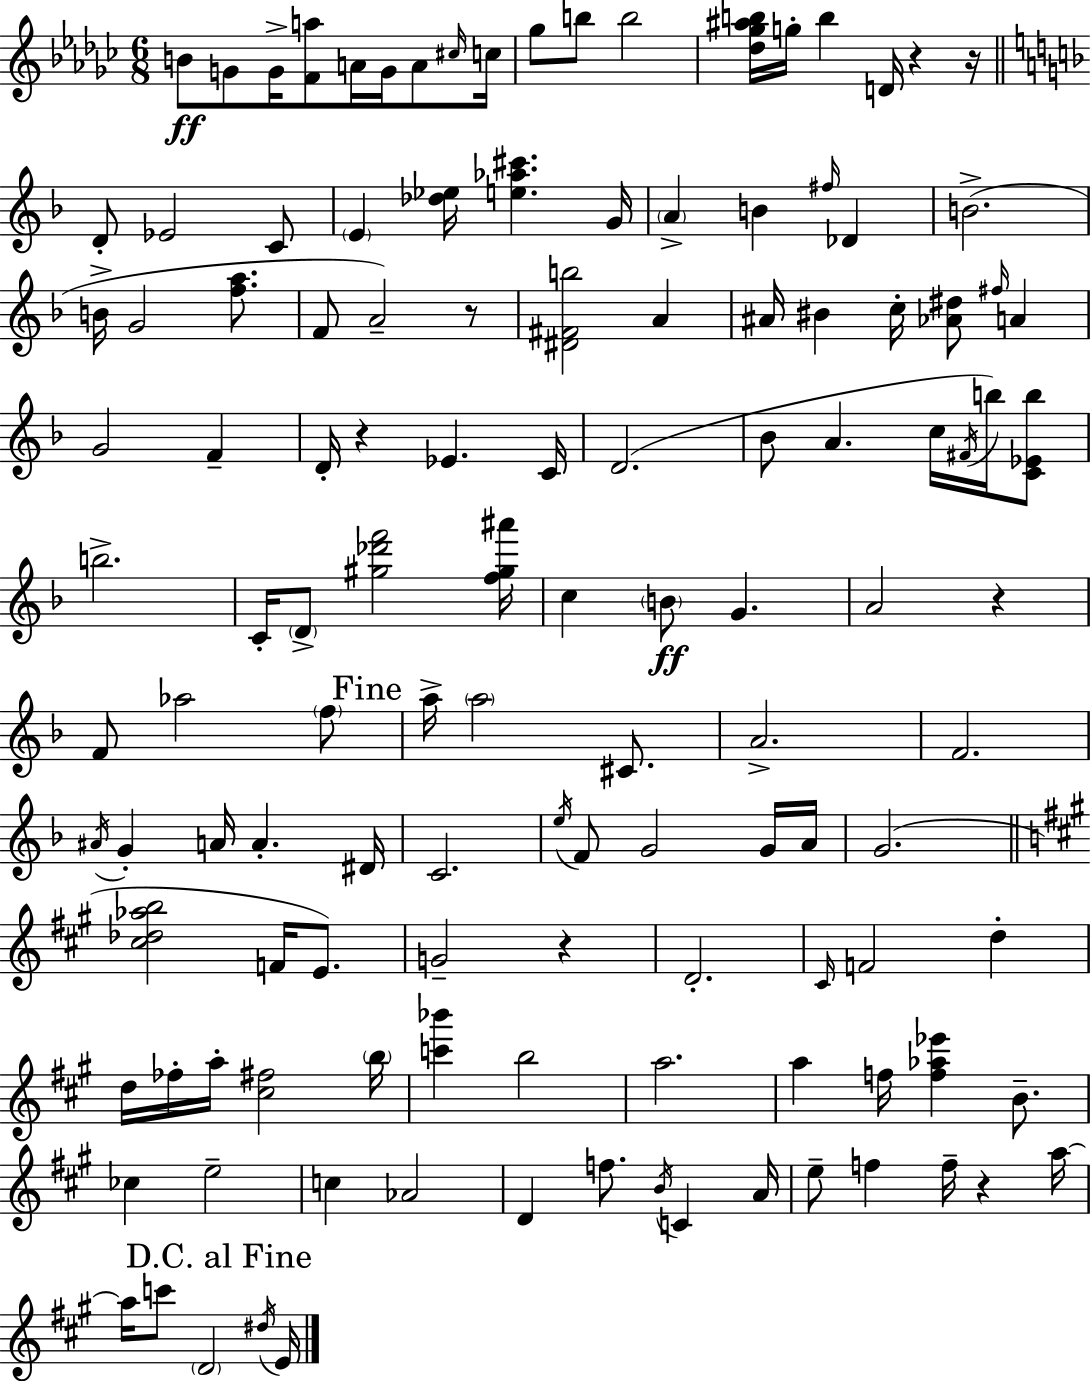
X:1
T:
M:6/8
L:1/8
K:Ebm
!ff!=B =G !accent!=G/2 [F=a] =A/2 =G/2 =A {^c/2} =c/2 | g =b =b4 | [dg^a=b]/2 .=g/2 =b2 =D/2 z2 z/2 ||
K:F
.D _E4 C | E2 [_d_e]/2 [=e_a^c']3 G/2 | !accent!A2 =B2 {^f/2} _D2 | (!accent!=B6 |
!accent!=B/2 G4 [fa]3/2 | F !tenuto!A4) z | [^D^F=b]4 A2 | ^A/2 ^B2 .c/2 [_A^d] {^f/2} =A2 |
G4 !tenuto!F2 | .D/2 z2 _E3 C/2 | (D6 | B A3 c/2 {/^F/2} =b/2) [C_E=b] |
!accent!=b6 | .C/2 !accent!D [^g_d'f']4 [f^g^a']/2 | c2 !ff!=B G3 | A4 z2 |
F _a4 f "^Fine"| !accent!a/2 a4 ^C3/2 | !accent!A6 | F6 |
{/^A/2} .G2 =A/2 .=A3 ^D/2 | C6 | {/e/2} F G4 G/2 A/2 | (G6 ||
K:A
[c_d_ab]4 =F/2 E3/2) | !tenuto!=G4 z2 | .D6 | {C/2} =F4 .d2 |
d/2 ._f/2 .a/2 [c^f]4 b/2 | [=c'_b']2 =b4 | a6 | a2 =f/2 [=f_a_e']2 !tenuto!B3/2 |
_c2 !tenuto!e4 | =c2 _A4 | D2 =f3/2 {/B/2} =C2 A/2 | !tenuto!e =f2 !tenuto!=f/2 z2 a/2- |
a/2 =c' D4 {/^d/2} E/2 "^D.C. al Fine"|]